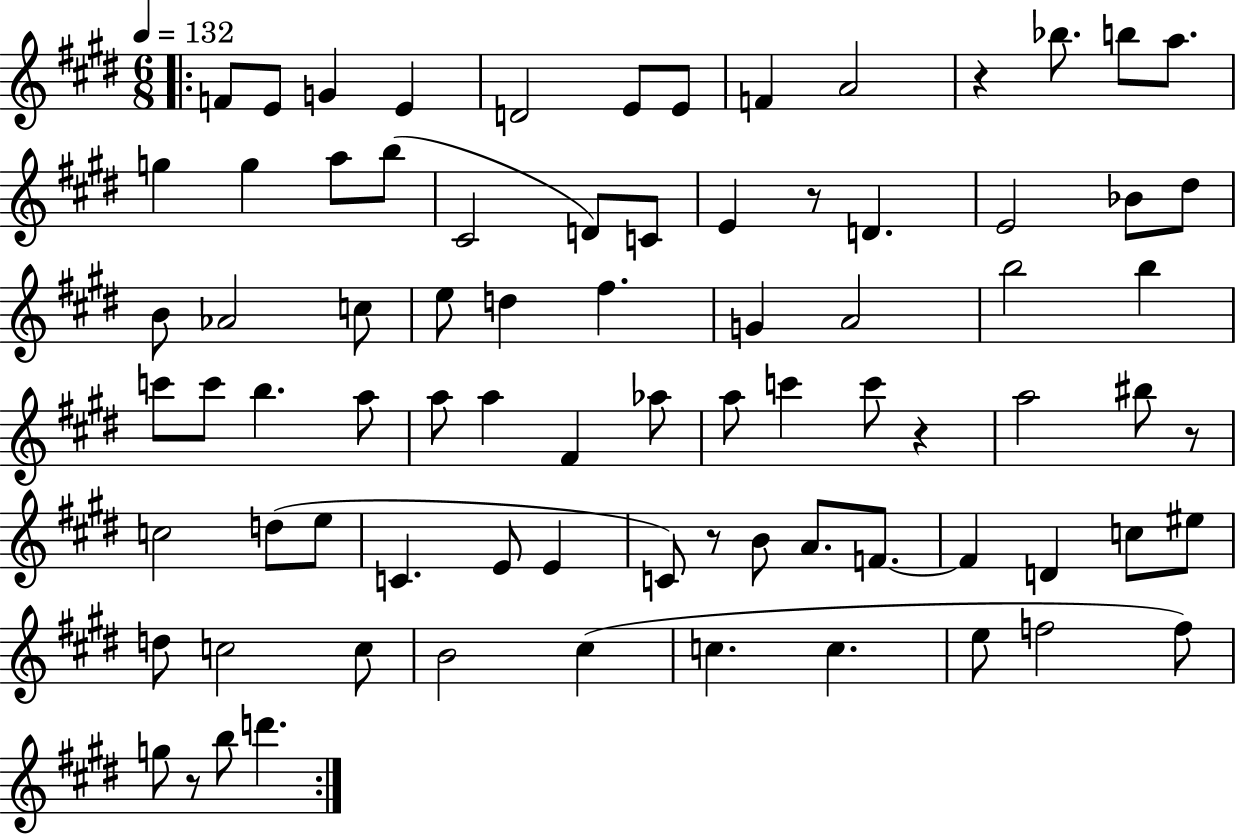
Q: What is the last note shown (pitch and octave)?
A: D6